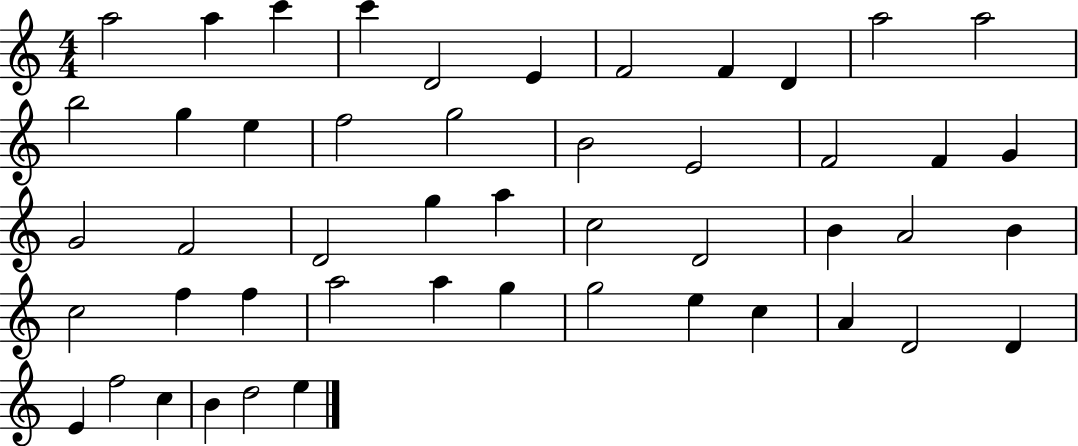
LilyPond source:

{
  \clef treble
  \numericTimeSignature
  \time 4/4
  \key c \major
  a''2 a''4 c'''4 | c'''4 d'2 e'4 | f'2 f'4 d'4 | a''2 a''2 | \break b''2 g''4 e''4 | f''2 g''2 | b'2 e'2 | f'2 f'4 g'4 | \break g'2 f'2 | d'2 g''4 a''4 | c''2 d'2 | b'4 a'2 b'4 | \break c''2 f''4 f''4 | a''2 a''4 g''4 | g''2 e''4 c''4 | a'4 d'2 d'4 | \break e'4 f''2 c''4 | b'4 d''2 e''4 | \bar "|."
}